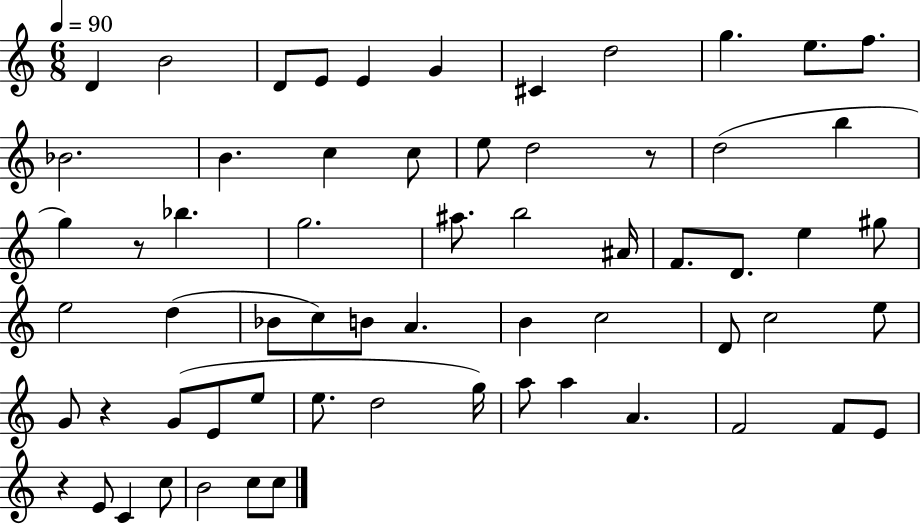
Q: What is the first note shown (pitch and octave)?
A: D4